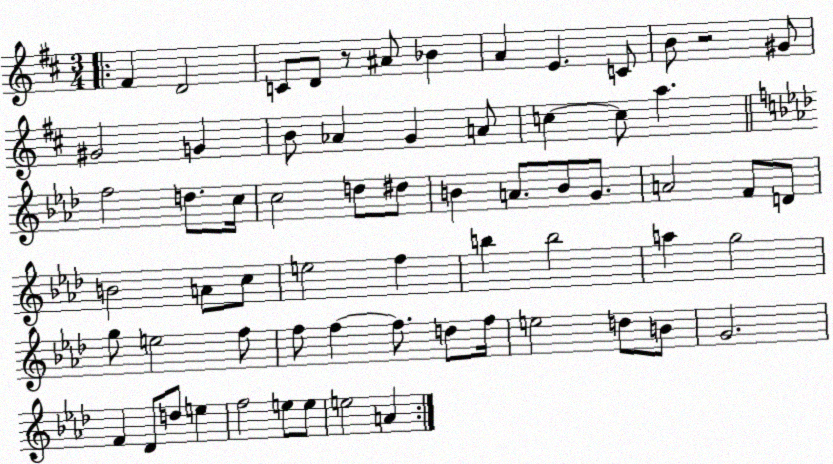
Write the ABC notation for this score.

X:1
T:
M:3/4
L:1/8
K:D
|: F2 D4 | =C D z ^A _B2 | A2 E3 =C | B z4 ^G |
^G4 =G2 | B _A2 G2 =A | =c2- =c a3 ||
K:Ab
f4 =d3/2 c/2 | c4 =d ^d | =B2 =A3/2 =B G3/2 | =A4 F =D |
=B4 =A c | =e4 f2 | =b2 =b4 | =a2 g4 |
g =e4 f | f f2- f3/2 =d f/2 | =e4 =d =B | G6 |
F2 D =d =e2 | f4 =e =e | =e4 =A2 :|